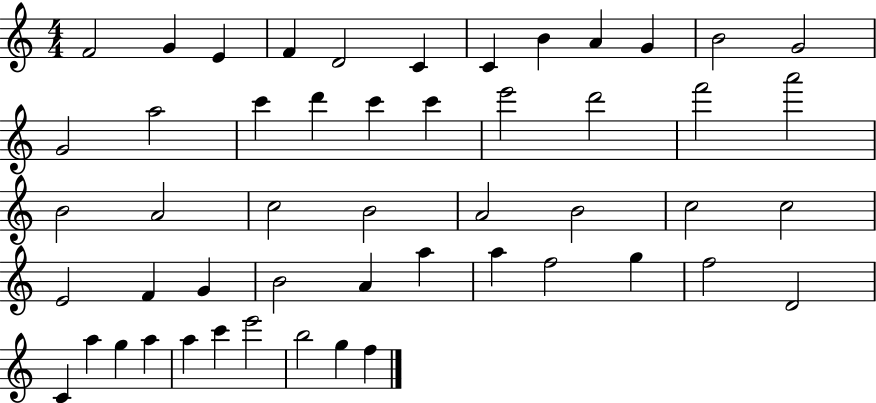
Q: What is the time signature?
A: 4/4